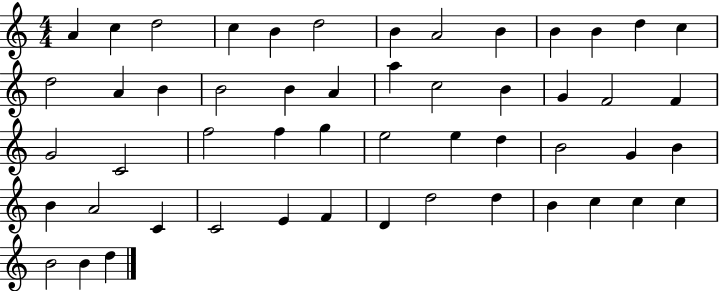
{
  \clef treble
  \numericTimeSignature
  \time 4/4
  \key c \major
  a'4 c''4 d''2 | c''4 b'4 d''2 | b'4 a'2 b'4 | b'4 b'4 d''4 c''4 | \break d''2 a'4 b'4 | b'2 b'4 a'4 | a''4 c''2 b'4 | g'4 f'2 f'4 | \break g'2 c'2 | f''2 f''4 g''4 | e''2 e''4 d''4 | b'2 g'4 b'4 | \break b'4 a'2 c'4 | c'2 e'4 f'4 | d'4 d''2 d''4 | b'4 c''4 c''4 c''4 | \break b'2 b'4 d''4 | \bar "|."
}